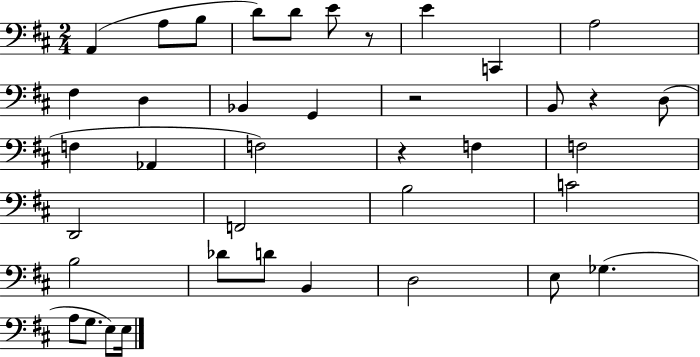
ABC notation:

X:1
T:
M:2/4
L:1/8
K:D clef=bass
(A,,2 A, B, | D) D E z | E2 =C,,2 | A,4 |
F,2 D,2 | _B,,2 G,,2 | z4 | B,, z2 (D, |
=F,2 _A,,2 | =F,4) | z2 =F,2 | =F,4 |
D,,4 | =F,,4 | B,4 | =C4 |
B,4 | _D =D B,,2 | D,4 | E, (_G,3 |
A, G,3/2 E,) E,/2 |]